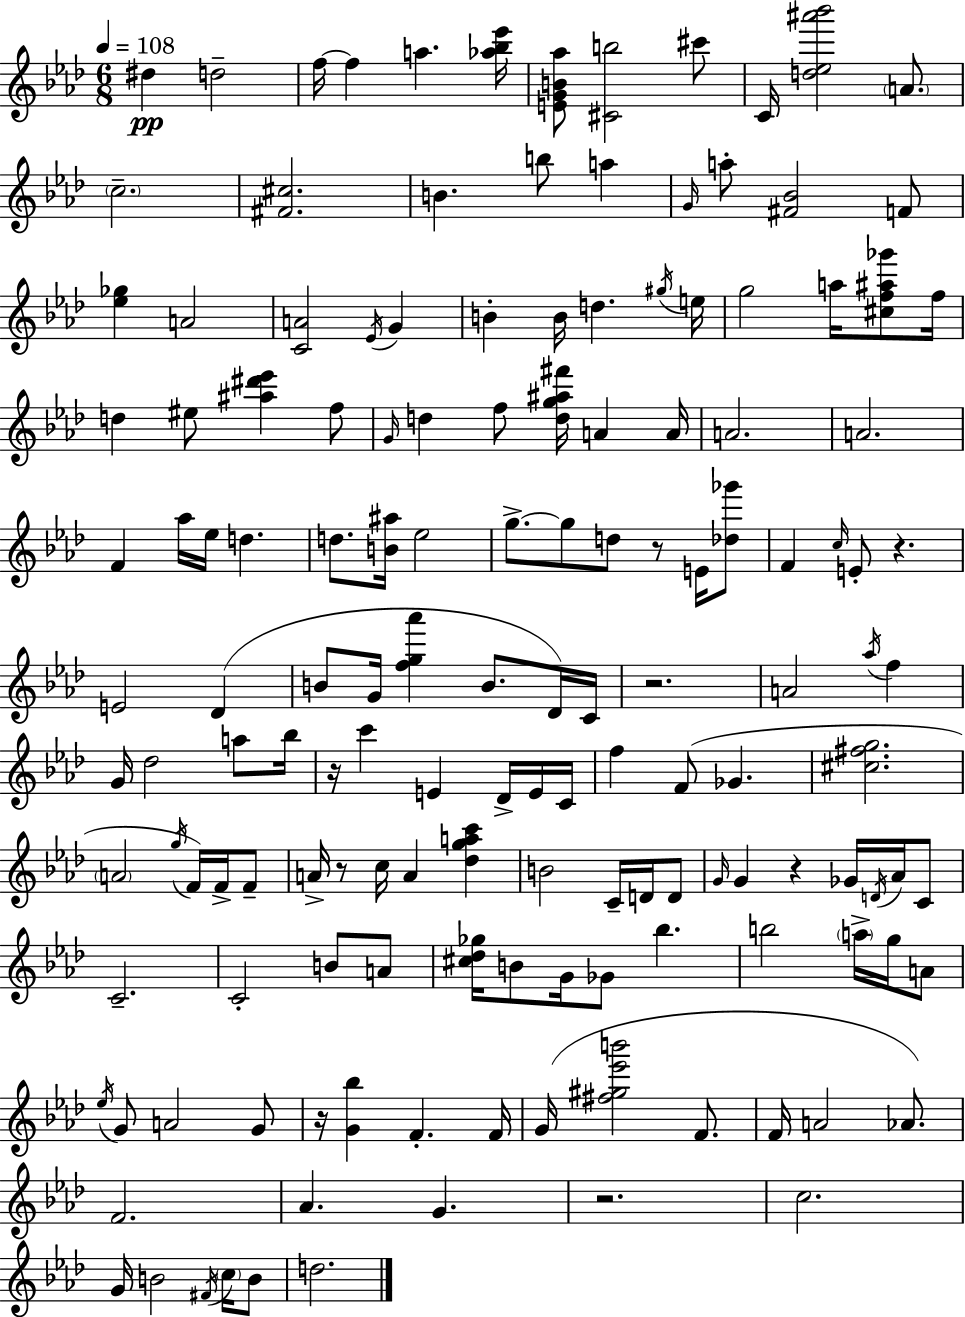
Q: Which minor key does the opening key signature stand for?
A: F minor